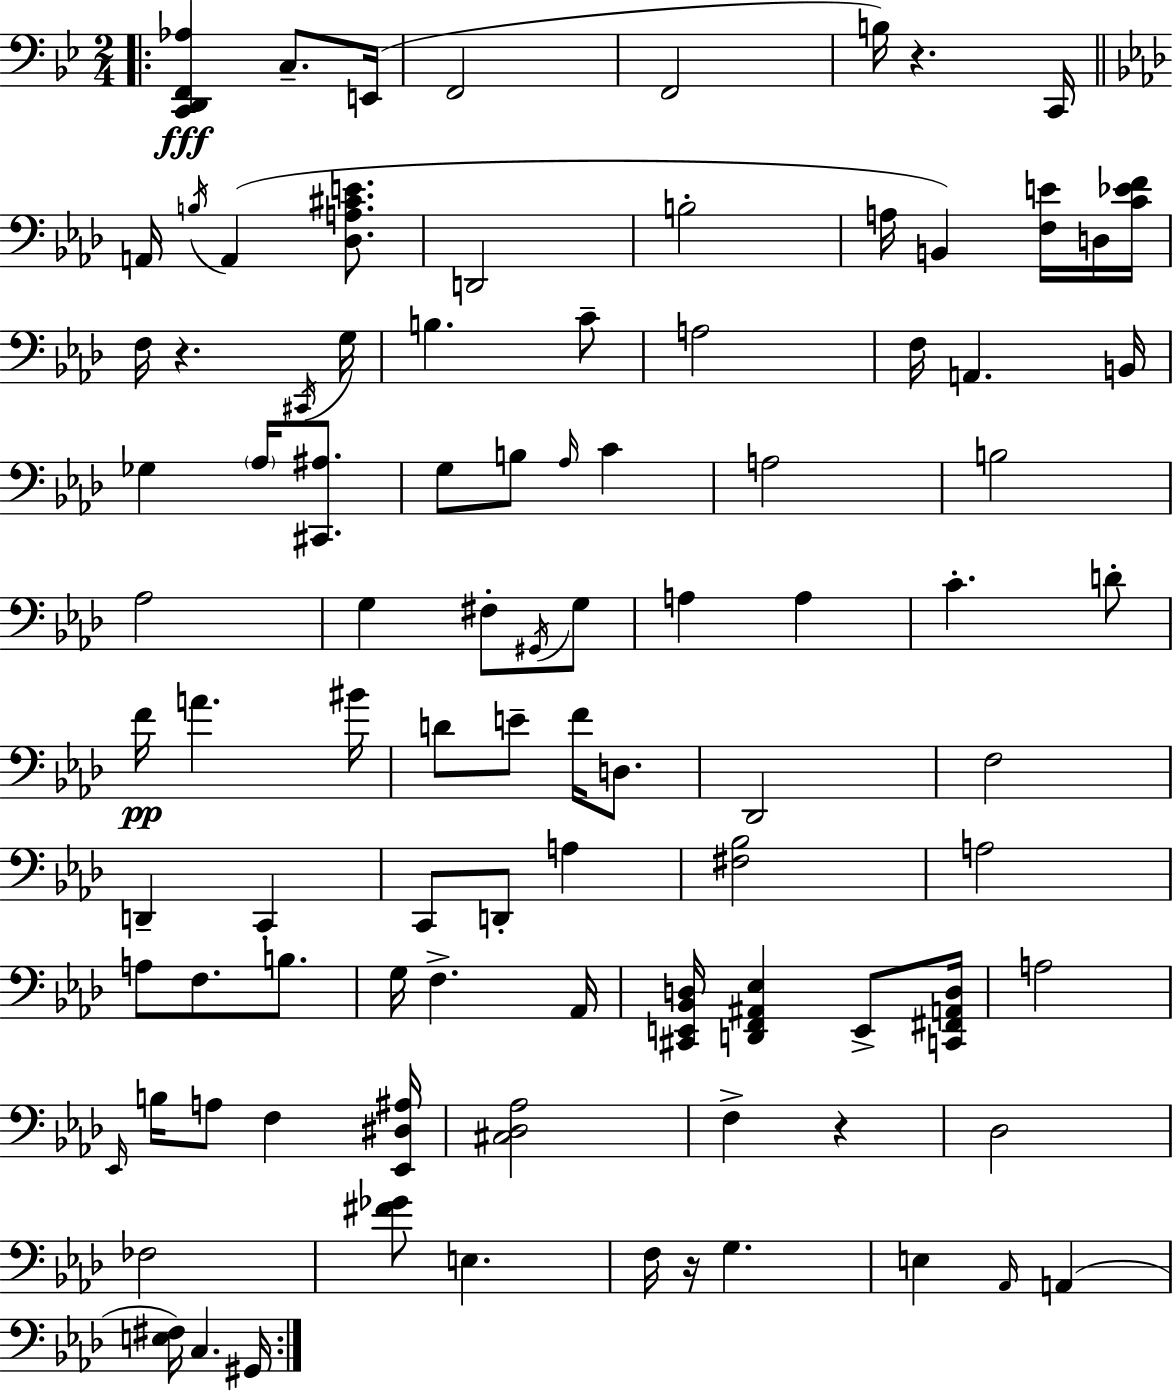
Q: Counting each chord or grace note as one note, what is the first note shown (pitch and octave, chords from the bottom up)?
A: [C2,D2,F2,Ab3]